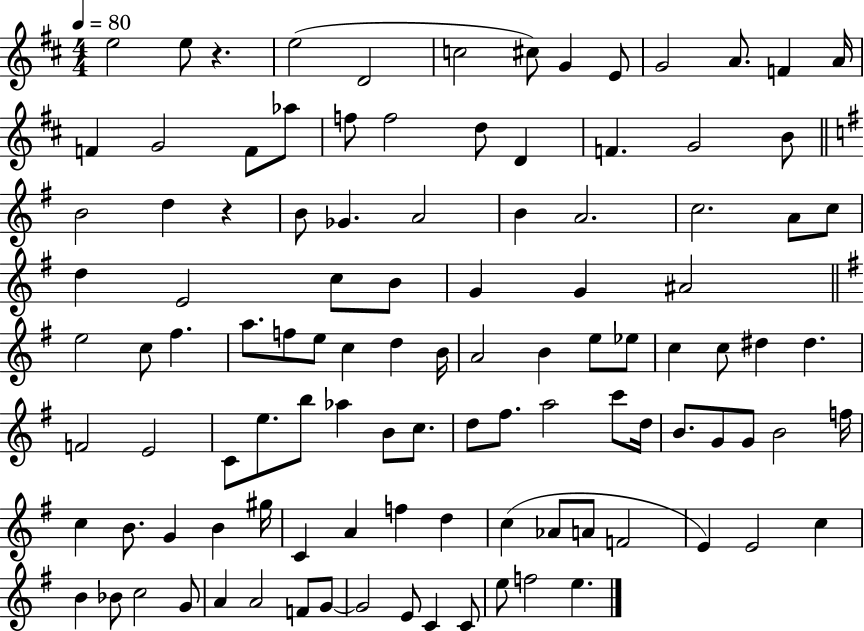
E5/h E5/e R/q. E5/h D4/h C5/h C#5/e G4/q E4/e G4/h A4/e. F4/q A4/s F4/q G4/h F4/e Ab5/e F5/e F5/h D5/e D4/q F4/q. G4/h B4/e B4/h D5/q R/q B4/e Gb4/q. A4/h B4/q A4/h. C5/h. A4/e C5/e D5/q E4/h C5/e B4/e G4/q G4/q A#4/h E5/h C5/e F#5/q. A5/e. F5/e E5/e C5/q D5/q B4/s A4/h B4/q E5/e Eb5/e C5/q C5/e D#5/q D#5/q. F4/h E4/h C4/e E5/e. B5/e Ab5/q B4/e C5/e. D5/e F#5/e. A5/h C6/e D5/s B4/e. G4/e G4/e B4/h F5/s C5/q B4/e. G4/q B4/q G#5/s C4/q A4/q F5/q D5/q C5/q Ab4/e A4/e F4/h E4/q E4/h C5/q B4/q Bb4/e C5/h G4/e A4/q A4/h F4/e G4/e G4/h E4/e C4/q C4/e E5/e F5/h E5/q.